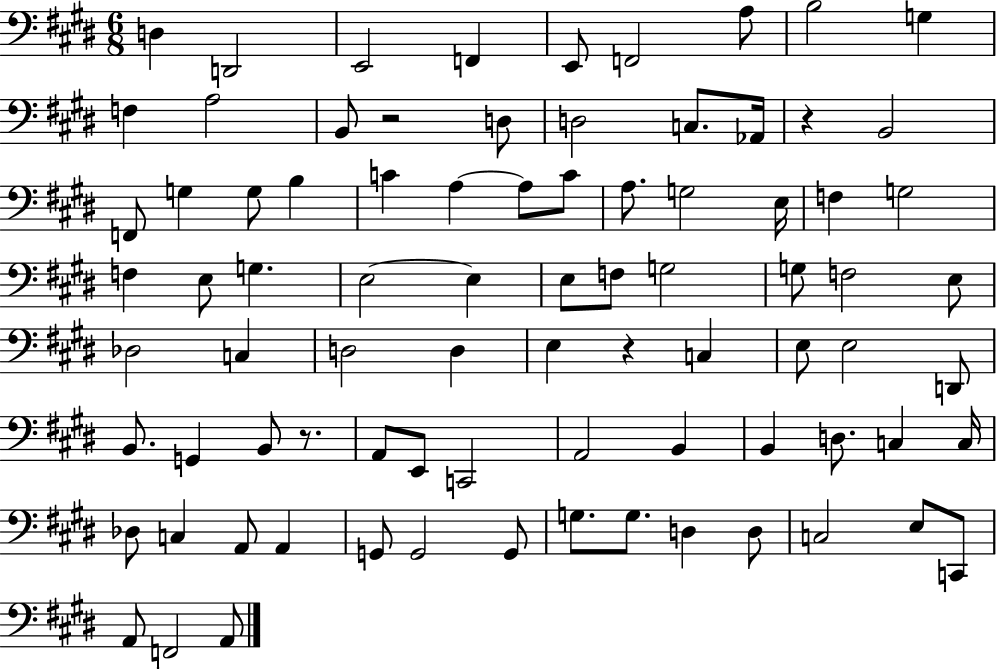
D3/q D2/h E2/h F2/q E2/e F2/h A3/e B3/h G3/q F3/q A3/h B2/e R/h D3/e D3/h C3/e. Ab2/s R/q B2/h F2/e G3/q G3/e B3/q C4/q A3/q A3/e C4/e A3/e. G3/h E3/s F3/q G3/h F3/q E3/e G3/q. E3/h E3/q E3/e F3/e G3/h G3/e F3/h E3/e Db3/h C3/q D3/h D3/q E3/q R/q C3/q E3/e E3/h D2/e B2/e. G2/q B2/e R/e. A2/e E2/e C2/h A2/h B2/q B2/q D3/e. C3/q C3/s Db3/e C3/q A2/e A2/q G2/e G2/h G2/e G3/e. G3/e. D3/q D3/e C3/h E3/e C2/e A2/e F2/h A2/e